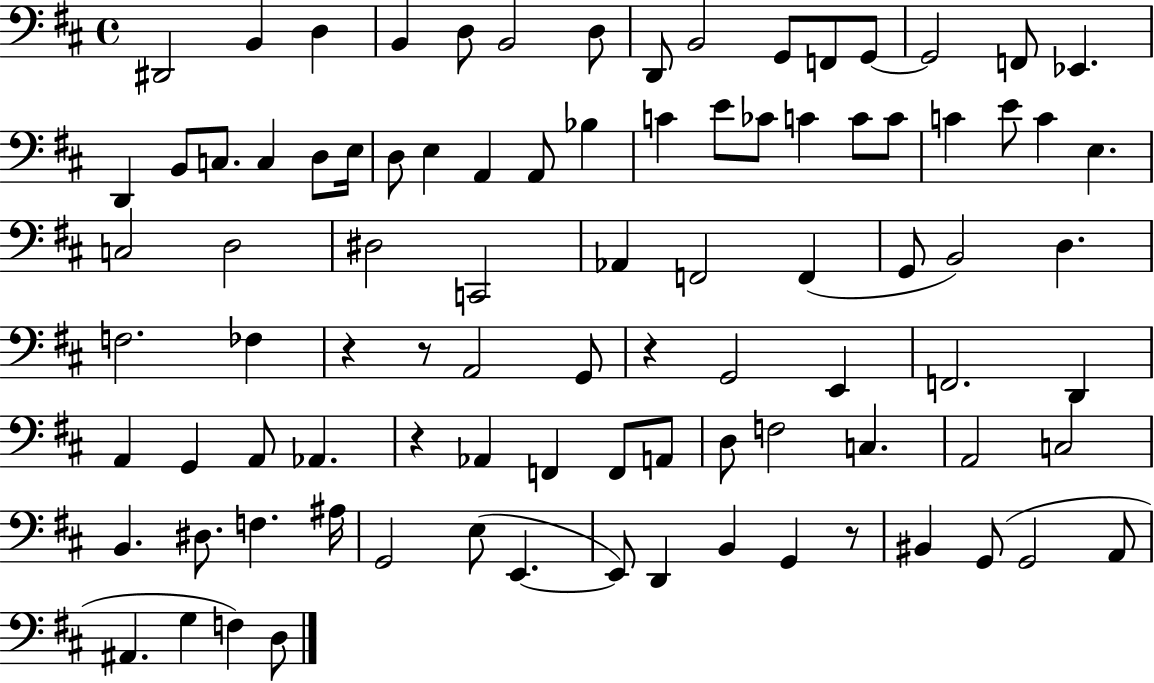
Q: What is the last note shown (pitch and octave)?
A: D3